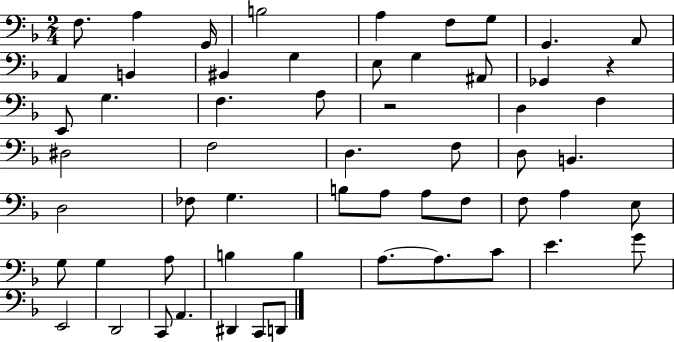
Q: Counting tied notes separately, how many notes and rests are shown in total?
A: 58